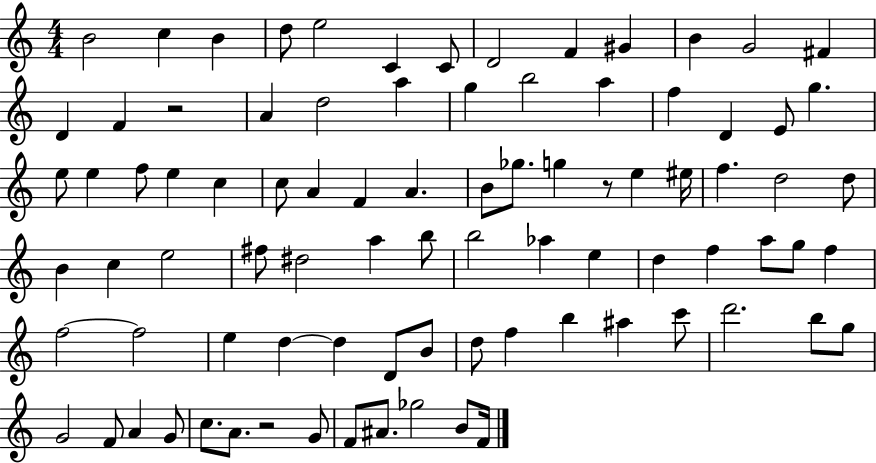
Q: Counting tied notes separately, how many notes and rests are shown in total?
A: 87